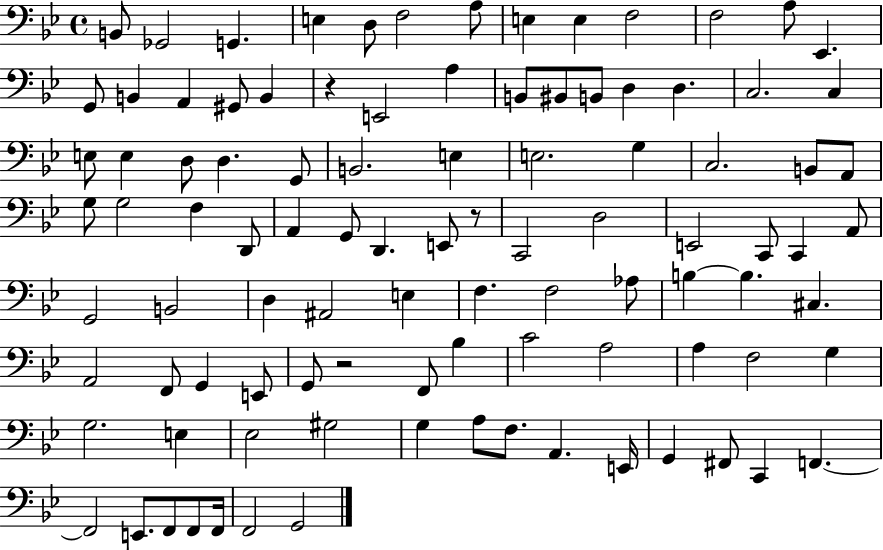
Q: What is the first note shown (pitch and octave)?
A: B2